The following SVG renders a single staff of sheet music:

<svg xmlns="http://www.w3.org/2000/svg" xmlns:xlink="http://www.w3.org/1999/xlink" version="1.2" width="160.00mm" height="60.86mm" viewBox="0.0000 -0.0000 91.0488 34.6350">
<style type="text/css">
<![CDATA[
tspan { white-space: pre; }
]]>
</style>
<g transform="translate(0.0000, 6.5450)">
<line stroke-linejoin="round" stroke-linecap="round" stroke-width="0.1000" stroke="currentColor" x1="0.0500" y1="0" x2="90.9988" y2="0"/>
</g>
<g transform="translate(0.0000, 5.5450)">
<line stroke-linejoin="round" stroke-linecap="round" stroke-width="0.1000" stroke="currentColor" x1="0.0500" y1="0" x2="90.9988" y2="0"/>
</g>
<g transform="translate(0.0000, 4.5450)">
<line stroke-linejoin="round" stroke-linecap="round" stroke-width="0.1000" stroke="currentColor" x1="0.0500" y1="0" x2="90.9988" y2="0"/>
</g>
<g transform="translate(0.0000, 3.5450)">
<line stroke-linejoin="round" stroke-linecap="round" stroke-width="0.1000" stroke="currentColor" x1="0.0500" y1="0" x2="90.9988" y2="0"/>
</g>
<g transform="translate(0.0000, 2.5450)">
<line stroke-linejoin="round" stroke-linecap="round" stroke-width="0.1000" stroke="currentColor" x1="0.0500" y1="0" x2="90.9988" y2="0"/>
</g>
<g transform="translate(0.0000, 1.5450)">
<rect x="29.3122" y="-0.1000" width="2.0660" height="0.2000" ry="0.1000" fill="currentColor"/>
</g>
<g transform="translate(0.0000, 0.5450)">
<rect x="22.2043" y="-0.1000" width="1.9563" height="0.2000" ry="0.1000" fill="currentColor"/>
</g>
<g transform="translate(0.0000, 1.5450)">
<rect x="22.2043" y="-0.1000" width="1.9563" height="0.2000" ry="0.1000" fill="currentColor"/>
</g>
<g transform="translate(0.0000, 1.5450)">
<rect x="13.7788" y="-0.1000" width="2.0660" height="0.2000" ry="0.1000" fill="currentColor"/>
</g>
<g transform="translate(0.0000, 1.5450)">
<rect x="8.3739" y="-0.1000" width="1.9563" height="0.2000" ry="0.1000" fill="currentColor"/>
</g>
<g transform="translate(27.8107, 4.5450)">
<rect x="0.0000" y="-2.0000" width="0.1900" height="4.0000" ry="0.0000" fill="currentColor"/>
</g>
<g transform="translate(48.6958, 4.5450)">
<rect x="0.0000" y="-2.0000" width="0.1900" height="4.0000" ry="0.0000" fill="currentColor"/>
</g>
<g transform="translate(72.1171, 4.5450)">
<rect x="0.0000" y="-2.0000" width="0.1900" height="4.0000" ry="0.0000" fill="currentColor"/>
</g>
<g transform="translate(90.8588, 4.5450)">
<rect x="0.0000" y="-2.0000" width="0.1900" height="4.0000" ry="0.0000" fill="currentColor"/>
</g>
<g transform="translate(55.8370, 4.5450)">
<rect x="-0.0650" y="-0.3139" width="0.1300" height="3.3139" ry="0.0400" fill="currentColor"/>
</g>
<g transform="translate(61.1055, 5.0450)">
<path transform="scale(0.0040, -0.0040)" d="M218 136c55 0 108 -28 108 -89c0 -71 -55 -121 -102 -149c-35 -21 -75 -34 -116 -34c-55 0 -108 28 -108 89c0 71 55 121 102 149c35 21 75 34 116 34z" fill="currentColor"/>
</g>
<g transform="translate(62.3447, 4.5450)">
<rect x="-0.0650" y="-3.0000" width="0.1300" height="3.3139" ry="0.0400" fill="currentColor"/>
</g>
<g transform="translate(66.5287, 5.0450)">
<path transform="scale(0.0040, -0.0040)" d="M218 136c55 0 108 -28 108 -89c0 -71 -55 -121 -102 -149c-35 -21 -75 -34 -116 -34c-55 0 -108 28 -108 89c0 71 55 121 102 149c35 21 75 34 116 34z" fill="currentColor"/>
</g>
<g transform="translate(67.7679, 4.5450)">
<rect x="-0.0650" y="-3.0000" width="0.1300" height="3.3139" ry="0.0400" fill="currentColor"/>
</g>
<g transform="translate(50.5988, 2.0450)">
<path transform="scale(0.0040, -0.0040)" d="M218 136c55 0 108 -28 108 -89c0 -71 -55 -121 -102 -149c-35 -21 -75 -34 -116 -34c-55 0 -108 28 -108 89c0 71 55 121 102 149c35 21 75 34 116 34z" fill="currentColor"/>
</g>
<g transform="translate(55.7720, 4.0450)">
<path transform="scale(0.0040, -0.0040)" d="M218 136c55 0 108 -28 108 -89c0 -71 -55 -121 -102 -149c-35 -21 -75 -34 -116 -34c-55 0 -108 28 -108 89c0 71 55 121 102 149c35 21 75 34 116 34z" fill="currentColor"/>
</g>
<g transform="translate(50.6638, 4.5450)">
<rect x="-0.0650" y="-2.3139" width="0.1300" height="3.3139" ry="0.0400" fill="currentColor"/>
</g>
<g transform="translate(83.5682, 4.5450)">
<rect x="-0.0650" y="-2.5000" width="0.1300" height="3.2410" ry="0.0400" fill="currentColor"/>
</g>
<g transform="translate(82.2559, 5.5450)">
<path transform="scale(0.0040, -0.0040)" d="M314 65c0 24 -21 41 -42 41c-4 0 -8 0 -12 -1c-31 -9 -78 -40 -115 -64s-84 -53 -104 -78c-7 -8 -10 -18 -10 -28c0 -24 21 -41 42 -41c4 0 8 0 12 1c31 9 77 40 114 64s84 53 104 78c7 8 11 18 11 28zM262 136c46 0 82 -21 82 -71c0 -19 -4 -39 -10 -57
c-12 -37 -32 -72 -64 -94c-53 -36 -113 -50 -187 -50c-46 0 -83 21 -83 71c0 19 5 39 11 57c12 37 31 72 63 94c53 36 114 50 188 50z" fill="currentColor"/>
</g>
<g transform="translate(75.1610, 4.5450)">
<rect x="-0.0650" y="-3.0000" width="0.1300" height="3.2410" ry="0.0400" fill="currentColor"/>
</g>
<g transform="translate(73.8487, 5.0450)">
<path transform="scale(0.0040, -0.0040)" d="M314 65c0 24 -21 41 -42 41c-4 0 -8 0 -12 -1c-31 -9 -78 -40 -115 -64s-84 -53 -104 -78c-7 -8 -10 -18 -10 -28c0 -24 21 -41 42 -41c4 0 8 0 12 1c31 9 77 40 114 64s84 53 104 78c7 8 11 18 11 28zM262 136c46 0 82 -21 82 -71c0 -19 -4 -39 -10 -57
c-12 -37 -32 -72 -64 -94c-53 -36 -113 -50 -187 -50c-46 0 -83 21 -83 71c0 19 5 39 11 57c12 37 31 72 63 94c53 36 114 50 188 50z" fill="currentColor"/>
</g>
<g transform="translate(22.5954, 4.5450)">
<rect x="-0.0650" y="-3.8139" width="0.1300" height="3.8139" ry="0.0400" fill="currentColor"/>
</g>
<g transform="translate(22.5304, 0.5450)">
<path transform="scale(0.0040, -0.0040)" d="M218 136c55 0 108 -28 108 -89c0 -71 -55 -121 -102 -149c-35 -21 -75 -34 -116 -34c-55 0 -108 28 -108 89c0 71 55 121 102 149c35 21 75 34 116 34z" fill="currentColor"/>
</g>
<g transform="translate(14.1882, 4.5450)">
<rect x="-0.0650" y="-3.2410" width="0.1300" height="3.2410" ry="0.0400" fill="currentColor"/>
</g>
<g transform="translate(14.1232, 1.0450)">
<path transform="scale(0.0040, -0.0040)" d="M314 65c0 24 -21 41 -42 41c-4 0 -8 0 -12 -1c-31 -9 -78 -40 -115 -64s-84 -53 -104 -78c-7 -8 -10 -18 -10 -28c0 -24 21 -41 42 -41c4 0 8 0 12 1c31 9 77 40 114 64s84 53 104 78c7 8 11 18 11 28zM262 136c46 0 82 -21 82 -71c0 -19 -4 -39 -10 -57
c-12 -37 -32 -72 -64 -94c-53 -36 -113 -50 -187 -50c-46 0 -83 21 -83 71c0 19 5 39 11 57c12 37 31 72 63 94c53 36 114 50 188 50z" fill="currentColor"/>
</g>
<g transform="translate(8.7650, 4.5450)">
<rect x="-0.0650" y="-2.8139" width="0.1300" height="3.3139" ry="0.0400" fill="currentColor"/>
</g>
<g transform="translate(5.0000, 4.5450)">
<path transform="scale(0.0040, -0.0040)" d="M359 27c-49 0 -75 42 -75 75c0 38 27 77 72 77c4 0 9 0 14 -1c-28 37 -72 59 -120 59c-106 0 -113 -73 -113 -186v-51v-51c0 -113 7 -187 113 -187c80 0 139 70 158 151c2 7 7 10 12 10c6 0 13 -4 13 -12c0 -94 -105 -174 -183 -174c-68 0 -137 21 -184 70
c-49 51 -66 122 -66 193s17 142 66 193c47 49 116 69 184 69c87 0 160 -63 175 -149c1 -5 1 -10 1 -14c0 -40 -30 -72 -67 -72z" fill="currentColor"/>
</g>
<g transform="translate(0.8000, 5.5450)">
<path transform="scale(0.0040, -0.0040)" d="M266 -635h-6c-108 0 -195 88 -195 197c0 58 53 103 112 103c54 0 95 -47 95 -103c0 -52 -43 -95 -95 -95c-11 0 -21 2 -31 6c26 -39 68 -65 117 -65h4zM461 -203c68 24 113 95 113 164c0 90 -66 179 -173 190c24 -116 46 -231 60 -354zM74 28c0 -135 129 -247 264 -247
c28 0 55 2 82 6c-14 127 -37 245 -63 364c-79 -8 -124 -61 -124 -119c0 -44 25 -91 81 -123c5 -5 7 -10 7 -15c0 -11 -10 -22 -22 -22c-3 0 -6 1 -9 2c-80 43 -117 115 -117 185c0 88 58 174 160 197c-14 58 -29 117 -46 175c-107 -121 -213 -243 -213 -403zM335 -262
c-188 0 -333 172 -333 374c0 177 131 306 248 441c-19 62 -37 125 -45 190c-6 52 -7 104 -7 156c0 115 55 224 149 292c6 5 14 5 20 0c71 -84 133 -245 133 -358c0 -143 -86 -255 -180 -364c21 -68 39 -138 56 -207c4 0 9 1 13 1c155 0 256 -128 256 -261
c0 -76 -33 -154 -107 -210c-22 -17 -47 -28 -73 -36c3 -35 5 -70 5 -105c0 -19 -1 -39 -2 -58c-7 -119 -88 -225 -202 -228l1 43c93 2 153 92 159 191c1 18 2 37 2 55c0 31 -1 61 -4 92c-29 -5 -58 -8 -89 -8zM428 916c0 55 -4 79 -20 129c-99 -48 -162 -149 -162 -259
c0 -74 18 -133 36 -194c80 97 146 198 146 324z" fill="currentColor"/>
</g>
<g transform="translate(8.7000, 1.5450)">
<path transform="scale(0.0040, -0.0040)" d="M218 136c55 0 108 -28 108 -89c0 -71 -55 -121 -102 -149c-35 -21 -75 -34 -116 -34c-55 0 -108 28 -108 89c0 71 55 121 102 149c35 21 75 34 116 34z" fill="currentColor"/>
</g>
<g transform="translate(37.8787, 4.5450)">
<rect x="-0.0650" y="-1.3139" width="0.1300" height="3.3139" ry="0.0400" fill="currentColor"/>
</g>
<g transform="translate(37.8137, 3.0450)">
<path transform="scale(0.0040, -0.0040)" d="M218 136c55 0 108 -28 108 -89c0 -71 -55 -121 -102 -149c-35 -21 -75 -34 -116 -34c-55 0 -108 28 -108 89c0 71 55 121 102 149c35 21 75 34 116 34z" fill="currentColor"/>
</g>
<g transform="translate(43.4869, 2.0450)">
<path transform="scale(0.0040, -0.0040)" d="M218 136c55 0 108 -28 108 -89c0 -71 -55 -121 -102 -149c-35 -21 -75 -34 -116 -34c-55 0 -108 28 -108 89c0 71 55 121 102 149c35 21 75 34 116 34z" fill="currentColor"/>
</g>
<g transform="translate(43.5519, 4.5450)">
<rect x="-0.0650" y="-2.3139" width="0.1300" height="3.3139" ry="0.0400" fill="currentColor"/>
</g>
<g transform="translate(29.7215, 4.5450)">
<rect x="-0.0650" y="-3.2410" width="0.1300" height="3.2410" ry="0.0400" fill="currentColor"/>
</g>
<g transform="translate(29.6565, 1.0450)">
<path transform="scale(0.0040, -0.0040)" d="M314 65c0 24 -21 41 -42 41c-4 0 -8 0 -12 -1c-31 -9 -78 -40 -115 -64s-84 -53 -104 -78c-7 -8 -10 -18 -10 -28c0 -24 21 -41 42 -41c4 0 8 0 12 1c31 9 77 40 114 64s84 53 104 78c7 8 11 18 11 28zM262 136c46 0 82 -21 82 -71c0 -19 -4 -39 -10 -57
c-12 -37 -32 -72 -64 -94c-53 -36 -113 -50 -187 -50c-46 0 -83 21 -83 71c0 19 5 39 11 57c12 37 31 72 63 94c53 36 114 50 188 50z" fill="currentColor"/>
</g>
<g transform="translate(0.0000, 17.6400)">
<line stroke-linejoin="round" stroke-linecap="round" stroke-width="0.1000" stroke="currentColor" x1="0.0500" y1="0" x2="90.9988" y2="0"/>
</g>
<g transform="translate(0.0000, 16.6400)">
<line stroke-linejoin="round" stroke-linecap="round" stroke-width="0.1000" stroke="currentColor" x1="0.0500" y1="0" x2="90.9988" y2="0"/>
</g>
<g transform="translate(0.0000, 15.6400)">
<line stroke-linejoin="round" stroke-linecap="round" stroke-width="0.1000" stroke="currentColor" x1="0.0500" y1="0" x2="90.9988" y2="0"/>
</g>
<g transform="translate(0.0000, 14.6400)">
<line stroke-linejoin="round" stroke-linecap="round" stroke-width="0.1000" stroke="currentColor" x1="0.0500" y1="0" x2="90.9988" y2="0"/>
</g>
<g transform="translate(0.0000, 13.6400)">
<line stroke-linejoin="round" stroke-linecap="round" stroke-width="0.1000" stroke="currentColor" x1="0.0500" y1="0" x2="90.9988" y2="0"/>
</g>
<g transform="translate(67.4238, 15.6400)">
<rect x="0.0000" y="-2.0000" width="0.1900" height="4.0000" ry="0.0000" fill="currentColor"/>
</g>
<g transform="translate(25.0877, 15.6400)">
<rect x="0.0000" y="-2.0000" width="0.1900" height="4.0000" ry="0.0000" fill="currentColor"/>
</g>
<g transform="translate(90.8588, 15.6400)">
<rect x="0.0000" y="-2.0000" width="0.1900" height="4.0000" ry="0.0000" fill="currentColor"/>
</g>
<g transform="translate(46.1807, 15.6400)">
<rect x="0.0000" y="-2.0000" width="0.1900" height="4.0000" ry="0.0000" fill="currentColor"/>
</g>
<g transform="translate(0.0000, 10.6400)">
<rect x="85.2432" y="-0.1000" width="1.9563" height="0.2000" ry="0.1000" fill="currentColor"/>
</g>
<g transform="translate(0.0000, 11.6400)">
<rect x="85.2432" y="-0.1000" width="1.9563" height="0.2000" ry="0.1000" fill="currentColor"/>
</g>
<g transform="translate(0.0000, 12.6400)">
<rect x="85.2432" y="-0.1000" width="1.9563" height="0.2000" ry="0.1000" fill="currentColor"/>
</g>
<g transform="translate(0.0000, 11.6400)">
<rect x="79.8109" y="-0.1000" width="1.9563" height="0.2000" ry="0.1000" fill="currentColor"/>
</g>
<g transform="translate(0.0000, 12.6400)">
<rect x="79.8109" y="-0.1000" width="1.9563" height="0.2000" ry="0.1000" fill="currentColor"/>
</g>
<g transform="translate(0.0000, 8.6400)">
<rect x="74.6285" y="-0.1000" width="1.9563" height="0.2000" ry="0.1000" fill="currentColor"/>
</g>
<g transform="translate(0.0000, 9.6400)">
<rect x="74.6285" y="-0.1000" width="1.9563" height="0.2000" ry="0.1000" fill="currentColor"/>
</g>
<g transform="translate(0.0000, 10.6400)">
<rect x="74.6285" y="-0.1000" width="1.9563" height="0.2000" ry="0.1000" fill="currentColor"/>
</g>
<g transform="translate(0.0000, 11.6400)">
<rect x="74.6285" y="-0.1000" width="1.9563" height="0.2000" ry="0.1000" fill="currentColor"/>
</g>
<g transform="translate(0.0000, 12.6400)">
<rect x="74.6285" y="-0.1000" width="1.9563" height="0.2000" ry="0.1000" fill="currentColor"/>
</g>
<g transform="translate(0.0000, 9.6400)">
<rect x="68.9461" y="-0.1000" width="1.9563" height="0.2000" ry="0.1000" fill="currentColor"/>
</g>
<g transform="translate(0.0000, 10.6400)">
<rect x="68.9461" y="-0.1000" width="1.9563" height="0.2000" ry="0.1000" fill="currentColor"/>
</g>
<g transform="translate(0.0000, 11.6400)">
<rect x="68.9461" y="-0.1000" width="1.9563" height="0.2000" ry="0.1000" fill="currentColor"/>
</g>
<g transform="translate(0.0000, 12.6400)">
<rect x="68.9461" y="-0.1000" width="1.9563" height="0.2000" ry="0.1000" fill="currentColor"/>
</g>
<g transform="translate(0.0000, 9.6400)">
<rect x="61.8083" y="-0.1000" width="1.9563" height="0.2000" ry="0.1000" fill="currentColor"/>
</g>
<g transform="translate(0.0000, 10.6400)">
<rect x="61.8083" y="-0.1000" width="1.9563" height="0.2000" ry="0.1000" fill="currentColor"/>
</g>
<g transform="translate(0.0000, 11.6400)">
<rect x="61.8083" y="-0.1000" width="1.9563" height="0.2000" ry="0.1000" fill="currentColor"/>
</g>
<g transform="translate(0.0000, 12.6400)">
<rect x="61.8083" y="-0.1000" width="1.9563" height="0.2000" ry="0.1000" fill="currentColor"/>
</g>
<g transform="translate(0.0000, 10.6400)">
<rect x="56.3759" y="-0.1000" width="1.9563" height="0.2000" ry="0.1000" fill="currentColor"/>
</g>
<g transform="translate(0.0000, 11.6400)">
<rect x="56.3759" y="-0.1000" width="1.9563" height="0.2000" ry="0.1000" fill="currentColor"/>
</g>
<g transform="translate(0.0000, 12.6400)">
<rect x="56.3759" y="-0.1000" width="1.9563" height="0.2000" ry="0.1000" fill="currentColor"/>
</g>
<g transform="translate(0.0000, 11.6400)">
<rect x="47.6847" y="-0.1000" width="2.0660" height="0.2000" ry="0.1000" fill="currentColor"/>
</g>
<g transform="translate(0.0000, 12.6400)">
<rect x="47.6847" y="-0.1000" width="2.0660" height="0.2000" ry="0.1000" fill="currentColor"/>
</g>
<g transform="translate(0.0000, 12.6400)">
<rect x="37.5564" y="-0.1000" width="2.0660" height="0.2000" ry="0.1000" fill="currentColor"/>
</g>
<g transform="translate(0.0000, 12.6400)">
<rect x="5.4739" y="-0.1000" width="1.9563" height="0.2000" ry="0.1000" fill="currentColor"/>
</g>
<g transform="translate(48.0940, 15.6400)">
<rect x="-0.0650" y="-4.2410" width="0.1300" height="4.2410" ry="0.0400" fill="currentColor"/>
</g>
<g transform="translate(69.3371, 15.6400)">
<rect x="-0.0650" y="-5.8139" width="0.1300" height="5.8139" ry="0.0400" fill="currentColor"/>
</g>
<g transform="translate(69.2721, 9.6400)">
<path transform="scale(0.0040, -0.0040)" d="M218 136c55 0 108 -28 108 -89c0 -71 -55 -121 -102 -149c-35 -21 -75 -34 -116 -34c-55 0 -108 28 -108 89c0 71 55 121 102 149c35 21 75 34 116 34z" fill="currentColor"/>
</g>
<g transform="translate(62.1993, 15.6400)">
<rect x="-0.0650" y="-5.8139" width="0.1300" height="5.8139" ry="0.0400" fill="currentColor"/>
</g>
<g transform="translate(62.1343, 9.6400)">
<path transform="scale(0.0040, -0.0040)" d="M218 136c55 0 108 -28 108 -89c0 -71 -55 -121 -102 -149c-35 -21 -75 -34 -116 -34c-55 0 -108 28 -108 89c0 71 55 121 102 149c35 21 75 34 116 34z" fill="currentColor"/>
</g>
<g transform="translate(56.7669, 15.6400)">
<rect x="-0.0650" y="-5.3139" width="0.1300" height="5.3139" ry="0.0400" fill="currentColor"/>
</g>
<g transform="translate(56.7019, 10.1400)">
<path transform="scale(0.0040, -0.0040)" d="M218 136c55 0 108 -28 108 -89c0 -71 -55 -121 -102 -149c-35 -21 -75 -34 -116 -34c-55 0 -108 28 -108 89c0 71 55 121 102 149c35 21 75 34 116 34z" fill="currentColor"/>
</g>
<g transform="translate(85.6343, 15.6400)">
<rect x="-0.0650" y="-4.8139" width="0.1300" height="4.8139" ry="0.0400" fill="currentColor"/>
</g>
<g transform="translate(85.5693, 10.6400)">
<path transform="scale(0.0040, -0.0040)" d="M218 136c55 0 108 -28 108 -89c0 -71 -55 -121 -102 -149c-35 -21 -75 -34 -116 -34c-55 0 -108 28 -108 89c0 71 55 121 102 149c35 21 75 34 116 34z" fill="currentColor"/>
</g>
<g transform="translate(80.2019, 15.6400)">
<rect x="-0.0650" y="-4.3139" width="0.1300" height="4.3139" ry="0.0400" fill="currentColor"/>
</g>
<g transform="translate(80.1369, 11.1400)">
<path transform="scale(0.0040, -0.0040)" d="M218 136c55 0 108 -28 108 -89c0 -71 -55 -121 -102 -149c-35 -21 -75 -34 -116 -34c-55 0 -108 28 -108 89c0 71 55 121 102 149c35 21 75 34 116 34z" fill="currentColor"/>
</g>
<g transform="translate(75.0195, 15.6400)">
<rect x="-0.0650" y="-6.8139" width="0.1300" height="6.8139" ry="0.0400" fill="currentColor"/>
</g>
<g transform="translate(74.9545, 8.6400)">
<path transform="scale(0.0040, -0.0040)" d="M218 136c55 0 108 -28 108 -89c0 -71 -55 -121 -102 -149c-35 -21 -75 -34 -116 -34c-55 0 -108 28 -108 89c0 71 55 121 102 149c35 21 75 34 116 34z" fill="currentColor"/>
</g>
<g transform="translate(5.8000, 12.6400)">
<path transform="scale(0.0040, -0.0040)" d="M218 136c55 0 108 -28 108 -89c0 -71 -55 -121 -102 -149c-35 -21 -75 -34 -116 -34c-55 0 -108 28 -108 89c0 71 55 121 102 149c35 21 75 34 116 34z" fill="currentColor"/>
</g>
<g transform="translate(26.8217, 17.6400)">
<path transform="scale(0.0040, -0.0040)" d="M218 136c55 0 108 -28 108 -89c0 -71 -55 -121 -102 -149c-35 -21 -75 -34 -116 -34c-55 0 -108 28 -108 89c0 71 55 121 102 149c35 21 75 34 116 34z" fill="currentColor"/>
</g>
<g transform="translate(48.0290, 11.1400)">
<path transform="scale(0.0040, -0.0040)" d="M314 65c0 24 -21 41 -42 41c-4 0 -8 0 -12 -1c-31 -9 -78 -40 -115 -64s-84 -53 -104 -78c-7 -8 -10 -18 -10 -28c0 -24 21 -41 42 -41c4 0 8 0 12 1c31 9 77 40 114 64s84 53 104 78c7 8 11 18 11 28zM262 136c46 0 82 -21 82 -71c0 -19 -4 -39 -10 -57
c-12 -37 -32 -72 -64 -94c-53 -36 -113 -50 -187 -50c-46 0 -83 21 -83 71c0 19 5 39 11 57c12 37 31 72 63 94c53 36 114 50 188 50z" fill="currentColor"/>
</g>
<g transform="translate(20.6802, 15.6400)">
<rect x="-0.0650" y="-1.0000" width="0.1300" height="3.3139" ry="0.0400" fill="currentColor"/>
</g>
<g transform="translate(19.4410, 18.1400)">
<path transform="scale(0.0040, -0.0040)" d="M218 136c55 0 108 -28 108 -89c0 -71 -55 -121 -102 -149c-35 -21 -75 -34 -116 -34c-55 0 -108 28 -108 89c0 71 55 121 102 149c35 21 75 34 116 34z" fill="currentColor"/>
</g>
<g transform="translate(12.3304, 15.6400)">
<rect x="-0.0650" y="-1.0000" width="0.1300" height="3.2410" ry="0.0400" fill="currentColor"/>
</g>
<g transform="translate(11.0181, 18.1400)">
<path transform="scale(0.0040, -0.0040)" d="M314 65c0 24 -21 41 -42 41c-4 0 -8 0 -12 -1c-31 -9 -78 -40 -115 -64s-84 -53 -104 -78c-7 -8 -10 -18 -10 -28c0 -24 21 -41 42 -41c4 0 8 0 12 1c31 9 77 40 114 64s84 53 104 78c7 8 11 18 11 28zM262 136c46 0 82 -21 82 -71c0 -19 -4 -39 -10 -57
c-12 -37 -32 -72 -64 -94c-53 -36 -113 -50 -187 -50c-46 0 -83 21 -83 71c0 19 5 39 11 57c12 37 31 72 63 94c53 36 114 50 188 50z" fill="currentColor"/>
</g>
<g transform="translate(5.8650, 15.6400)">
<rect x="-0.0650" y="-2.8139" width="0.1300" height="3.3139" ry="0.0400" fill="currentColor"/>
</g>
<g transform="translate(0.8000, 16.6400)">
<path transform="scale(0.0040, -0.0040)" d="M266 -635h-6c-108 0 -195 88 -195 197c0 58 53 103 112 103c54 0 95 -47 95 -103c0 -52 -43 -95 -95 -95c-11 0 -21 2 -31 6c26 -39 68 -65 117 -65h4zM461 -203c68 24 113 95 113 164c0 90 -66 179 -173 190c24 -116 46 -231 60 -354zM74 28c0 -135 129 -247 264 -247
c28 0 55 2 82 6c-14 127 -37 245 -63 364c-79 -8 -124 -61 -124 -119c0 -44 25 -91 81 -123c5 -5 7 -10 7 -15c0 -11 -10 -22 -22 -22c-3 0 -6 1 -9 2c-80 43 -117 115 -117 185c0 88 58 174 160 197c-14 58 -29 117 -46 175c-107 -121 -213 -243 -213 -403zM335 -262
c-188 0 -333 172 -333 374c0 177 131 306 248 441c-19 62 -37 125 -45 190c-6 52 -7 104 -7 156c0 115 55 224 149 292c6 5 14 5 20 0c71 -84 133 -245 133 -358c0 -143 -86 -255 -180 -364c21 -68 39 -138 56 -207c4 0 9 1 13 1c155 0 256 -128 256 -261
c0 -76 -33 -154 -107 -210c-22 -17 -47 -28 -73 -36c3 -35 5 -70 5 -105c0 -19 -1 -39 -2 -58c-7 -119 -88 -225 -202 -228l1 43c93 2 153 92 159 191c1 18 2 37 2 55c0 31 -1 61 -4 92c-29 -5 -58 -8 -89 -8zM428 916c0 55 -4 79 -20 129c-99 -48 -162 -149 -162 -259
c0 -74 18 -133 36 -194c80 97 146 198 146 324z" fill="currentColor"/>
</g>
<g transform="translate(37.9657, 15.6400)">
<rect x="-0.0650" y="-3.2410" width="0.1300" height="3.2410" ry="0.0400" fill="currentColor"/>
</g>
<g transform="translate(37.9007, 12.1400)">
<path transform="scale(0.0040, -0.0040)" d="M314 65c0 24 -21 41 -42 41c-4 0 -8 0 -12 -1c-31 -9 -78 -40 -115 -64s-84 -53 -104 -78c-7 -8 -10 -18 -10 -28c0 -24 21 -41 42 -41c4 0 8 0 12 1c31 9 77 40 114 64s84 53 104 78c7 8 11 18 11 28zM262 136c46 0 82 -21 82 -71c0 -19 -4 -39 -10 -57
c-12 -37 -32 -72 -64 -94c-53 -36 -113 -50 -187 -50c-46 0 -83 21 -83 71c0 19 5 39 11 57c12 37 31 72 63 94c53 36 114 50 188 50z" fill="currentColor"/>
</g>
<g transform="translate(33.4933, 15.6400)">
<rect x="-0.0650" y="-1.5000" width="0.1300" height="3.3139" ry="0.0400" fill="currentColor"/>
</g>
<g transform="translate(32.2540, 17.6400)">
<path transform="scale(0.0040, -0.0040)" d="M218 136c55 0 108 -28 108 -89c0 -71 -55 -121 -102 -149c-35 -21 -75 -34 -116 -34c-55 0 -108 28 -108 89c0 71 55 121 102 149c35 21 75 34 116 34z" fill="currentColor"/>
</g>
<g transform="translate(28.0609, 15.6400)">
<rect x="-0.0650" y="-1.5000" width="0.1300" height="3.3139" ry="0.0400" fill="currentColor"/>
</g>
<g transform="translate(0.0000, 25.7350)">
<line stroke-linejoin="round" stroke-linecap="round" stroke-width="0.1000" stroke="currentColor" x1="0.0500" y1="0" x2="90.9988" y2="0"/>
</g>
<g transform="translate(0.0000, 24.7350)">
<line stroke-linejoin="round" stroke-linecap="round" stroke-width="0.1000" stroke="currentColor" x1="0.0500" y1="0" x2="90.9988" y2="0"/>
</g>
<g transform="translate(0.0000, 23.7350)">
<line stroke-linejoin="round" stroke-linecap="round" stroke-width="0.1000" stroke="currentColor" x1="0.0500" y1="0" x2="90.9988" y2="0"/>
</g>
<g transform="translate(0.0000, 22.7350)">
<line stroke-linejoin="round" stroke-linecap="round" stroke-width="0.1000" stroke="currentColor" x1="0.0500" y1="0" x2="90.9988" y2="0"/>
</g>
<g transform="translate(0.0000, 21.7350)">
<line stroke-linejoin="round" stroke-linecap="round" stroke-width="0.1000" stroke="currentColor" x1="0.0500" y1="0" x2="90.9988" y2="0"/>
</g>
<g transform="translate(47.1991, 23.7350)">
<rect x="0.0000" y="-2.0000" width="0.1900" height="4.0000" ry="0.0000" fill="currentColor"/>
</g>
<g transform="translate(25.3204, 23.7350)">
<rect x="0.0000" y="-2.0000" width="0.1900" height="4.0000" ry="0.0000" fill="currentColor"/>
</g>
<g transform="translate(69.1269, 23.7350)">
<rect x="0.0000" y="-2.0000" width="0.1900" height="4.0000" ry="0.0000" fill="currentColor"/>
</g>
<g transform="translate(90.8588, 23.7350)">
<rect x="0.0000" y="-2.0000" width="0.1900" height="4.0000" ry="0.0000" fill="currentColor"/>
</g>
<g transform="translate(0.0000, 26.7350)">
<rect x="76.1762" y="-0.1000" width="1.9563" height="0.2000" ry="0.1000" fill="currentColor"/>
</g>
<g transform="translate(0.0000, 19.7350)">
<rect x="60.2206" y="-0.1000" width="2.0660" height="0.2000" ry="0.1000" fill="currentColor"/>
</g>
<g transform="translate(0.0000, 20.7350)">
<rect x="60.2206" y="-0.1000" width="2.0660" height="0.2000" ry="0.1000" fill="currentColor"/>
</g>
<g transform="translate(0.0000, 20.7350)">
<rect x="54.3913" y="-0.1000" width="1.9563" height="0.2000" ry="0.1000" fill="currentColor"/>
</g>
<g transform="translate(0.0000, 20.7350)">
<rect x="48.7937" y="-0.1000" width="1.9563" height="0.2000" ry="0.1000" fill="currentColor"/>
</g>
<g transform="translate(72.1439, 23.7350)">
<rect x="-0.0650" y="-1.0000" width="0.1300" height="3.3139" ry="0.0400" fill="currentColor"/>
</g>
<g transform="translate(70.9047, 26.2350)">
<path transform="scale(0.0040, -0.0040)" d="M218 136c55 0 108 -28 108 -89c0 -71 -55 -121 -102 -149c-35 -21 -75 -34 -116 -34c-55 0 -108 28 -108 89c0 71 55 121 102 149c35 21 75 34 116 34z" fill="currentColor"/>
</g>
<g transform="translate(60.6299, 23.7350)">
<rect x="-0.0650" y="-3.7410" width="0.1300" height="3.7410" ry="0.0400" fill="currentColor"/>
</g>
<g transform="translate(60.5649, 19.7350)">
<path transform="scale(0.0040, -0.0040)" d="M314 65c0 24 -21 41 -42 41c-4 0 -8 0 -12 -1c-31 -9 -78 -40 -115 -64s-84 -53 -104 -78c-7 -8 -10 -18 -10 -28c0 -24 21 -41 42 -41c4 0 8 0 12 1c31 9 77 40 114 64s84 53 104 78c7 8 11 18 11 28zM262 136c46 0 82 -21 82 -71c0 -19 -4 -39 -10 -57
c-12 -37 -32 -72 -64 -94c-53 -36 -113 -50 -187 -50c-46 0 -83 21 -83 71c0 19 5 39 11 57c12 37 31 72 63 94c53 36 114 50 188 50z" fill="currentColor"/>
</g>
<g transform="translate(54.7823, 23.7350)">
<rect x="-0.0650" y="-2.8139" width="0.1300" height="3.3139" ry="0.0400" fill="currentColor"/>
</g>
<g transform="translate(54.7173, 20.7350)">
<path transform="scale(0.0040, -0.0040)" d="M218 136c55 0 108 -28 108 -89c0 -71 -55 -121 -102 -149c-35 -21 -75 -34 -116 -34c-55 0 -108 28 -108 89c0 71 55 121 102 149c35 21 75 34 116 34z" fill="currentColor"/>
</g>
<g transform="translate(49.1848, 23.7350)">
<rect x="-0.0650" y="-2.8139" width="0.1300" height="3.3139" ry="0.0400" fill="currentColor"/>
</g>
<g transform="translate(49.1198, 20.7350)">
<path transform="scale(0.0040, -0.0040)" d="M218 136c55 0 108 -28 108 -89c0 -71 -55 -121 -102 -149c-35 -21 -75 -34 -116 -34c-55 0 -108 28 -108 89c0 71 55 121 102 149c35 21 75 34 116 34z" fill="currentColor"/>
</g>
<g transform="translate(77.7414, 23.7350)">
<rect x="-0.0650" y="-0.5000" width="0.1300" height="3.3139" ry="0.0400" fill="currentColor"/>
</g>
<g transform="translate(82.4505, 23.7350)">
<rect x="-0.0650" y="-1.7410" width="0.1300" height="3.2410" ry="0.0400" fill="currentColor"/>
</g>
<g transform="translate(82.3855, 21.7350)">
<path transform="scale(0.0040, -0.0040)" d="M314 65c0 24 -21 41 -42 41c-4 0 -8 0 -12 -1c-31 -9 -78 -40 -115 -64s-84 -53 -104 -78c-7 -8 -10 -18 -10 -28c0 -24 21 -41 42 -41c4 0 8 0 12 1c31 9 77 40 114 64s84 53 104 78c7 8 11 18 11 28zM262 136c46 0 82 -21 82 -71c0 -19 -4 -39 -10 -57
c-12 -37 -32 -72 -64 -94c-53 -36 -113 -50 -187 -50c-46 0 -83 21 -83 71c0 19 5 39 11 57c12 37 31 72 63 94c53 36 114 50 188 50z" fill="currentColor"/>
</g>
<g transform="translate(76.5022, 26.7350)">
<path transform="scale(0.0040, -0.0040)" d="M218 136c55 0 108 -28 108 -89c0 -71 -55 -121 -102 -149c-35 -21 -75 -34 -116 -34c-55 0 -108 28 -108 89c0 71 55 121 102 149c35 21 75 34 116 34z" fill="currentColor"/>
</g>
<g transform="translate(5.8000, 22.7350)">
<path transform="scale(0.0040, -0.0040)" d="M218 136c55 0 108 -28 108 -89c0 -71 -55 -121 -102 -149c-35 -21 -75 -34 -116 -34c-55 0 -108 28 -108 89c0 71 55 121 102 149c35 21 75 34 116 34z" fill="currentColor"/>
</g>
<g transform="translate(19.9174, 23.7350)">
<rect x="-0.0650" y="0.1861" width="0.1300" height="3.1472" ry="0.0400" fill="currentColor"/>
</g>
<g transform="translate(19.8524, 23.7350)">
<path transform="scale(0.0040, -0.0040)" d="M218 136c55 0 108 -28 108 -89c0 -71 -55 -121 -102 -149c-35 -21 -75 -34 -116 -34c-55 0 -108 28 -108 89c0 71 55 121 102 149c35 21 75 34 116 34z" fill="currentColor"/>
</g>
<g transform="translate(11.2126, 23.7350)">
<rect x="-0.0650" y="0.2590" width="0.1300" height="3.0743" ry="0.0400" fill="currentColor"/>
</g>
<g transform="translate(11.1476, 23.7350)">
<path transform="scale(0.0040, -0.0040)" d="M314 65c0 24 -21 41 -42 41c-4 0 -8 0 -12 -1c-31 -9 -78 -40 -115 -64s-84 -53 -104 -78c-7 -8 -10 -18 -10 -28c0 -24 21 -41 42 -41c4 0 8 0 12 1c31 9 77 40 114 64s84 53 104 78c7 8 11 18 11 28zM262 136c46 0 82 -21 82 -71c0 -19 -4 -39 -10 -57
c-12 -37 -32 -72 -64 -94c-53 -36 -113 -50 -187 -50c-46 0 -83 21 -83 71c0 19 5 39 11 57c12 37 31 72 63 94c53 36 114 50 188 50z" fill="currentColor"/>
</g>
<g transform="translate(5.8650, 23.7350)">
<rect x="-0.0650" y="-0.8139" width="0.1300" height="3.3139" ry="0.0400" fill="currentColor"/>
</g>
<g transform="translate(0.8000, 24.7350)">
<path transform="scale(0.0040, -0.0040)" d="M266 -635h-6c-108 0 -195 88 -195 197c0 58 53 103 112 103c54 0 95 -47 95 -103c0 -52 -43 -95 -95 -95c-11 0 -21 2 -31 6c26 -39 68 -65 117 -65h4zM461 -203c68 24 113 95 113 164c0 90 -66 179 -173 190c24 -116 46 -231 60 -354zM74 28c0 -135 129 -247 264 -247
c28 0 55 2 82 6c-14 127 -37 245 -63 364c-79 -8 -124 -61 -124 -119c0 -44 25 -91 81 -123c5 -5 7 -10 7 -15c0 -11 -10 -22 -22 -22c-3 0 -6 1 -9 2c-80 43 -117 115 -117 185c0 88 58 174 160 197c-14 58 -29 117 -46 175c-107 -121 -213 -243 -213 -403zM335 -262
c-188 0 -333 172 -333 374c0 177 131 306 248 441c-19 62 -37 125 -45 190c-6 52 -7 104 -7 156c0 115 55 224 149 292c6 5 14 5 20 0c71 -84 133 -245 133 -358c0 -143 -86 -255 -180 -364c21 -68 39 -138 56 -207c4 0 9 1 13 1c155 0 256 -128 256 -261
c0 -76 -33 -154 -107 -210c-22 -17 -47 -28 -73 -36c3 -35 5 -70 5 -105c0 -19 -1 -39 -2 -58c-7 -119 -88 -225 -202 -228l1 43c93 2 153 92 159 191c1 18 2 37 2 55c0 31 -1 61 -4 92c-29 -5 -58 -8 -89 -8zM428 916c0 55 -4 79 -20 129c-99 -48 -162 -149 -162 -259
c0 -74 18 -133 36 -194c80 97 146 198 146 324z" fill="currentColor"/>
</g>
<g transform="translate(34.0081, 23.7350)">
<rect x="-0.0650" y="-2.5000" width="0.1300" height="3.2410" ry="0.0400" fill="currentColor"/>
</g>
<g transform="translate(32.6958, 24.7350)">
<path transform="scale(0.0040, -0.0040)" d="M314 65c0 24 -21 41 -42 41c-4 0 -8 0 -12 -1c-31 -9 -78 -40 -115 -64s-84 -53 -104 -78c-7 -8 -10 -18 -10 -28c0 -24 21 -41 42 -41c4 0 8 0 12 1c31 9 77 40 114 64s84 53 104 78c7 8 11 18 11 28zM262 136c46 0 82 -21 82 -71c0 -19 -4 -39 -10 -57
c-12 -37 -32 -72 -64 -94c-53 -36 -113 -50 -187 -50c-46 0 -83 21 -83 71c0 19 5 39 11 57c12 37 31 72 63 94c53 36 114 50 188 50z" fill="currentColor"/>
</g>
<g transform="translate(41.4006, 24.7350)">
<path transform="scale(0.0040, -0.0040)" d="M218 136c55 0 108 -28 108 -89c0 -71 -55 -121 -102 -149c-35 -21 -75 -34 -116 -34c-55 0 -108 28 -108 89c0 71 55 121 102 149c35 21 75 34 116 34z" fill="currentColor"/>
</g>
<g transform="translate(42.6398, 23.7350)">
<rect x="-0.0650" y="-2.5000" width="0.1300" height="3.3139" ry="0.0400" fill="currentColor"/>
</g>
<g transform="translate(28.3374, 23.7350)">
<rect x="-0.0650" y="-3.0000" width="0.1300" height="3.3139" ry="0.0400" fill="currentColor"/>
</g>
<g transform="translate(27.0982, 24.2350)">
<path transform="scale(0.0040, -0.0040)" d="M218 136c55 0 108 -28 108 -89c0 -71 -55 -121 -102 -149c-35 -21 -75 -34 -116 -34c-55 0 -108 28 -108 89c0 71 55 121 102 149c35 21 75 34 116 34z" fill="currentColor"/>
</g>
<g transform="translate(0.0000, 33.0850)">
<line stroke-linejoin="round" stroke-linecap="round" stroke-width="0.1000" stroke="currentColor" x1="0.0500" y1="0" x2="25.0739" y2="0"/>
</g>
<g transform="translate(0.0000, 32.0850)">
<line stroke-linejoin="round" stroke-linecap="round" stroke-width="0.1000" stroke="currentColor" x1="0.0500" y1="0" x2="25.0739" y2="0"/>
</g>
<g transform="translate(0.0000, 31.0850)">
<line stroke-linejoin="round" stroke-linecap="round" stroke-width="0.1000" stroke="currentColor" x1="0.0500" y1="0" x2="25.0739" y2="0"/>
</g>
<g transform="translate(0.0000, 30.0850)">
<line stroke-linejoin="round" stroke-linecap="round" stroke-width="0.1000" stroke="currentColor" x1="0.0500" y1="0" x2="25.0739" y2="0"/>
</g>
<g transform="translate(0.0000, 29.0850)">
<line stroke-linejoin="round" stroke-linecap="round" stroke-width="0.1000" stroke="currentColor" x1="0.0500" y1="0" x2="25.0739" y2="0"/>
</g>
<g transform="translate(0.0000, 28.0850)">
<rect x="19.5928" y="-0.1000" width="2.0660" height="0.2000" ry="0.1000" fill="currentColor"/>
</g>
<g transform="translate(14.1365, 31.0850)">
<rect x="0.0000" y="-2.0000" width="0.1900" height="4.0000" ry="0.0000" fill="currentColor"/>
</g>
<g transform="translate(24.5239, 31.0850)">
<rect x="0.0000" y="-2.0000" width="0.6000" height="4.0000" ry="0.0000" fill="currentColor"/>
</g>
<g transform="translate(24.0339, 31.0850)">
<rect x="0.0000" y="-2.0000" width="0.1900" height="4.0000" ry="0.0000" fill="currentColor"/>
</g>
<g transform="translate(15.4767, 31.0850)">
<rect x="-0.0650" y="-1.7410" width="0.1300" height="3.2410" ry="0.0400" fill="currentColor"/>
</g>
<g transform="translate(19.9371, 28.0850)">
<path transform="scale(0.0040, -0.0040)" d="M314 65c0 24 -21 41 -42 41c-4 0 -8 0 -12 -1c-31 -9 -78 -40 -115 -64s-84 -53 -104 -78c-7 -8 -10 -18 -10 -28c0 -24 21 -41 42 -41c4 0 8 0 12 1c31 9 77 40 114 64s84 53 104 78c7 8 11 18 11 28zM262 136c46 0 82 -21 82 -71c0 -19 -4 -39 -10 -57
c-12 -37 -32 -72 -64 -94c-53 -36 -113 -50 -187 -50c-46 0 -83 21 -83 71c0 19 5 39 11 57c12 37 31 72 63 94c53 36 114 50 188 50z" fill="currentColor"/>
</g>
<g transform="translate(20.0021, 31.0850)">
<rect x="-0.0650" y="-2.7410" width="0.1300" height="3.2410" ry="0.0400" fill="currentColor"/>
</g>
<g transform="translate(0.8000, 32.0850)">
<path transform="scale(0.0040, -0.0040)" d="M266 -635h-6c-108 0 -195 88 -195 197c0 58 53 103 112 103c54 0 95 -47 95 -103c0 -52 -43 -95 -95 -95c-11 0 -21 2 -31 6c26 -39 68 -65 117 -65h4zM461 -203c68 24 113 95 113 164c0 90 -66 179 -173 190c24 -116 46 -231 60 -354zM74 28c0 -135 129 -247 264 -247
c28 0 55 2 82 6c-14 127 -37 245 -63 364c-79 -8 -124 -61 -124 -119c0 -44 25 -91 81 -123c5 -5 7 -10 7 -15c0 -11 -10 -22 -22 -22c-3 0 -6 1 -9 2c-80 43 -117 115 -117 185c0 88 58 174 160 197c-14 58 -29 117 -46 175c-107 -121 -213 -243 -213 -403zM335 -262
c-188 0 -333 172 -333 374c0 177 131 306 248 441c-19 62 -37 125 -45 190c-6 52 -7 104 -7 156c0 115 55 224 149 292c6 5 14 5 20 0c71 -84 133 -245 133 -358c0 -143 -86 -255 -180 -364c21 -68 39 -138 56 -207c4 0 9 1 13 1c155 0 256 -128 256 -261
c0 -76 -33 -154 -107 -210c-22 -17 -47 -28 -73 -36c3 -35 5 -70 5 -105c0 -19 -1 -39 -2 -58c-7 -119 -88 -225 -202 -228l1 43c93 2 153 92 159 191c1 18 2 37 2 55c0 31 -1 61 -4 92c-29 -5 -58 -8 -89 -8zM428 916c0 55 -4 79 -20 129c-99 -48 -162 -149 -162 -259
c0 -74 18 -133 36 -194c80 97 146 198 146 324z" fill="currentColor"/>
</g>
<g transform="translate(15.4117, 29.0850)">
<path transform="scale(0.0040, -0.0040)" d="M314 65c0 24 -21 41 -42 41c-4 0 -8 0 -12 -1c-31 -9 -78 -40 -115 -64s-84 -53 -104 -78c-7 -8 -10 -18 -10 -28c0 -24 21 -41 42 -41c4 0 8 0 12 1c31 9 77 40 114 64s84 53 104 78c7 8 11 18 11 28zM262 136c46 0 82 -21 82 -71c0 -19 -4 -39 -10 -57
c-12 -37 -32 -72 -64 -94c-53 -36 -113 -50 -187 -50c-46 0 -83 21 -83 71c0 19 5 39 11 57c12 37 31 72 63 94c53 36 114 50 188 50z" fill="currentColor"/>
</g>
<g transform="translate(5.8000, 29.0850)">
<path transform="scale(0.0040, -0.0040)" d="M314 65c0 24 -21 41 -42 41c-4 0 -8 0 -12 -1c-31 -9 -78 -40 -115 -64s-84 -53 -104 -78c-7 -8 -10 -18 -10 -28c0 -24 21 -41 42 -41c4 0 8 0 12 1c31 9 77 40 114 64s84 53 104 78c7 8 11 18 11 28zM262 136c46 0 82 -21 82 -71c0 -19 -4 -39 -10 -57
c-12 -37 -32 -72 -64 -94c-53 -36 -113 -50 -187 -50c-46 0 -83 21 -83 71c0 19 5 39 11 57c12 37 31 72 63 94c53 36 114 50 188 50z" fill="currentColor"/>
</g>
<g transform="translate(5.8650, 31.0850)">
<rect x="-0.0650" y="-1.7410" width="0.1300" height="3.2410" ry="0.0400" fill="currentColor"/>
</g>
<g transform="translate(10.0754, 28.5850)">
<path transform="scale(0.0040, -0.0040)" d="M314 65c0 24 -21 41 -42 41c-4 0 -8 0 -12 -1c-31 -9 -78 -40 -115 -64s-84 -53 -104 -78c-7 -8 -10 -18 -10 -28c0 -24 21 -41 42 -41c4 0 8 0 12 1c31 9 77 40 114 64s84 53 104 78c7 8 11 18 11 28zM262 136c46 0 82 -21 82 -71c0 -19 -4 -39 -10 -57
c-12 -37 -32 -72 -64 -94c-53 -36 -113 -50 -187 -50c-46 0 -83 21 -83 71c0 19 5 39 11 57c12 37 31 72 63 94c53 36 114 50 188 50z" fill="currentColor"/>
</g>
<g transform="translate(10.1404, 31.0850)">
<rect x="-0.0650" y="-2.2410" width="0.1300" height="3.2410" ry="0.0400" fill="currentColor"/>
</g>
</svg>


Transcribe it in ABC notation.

X:1
T:
M:C
L:1/8
K:C
a2 b4 c'2 | b4 e2 g2 | g2 c2 A2 A2 | A4 G4 |
a2 D4 D2 | E2 E2 b4 | d'4 f'2 g'2 | g'2 b'2 d'2 e'2 |
d2 B4 B2 | A2 G4 G2 | a2 a2 c'4 | D2 C2 f4 |
f4 g4 | f4 a4 |]